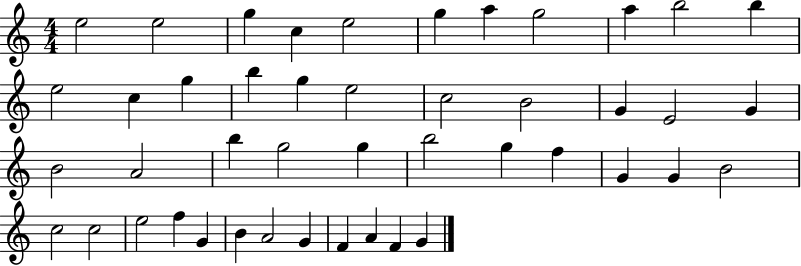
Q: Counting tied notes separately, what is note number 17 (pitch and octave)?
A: E5